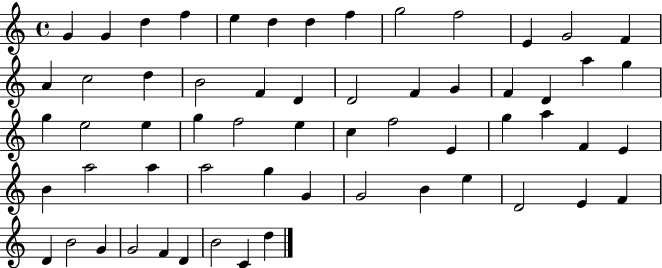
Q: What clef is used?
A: treble